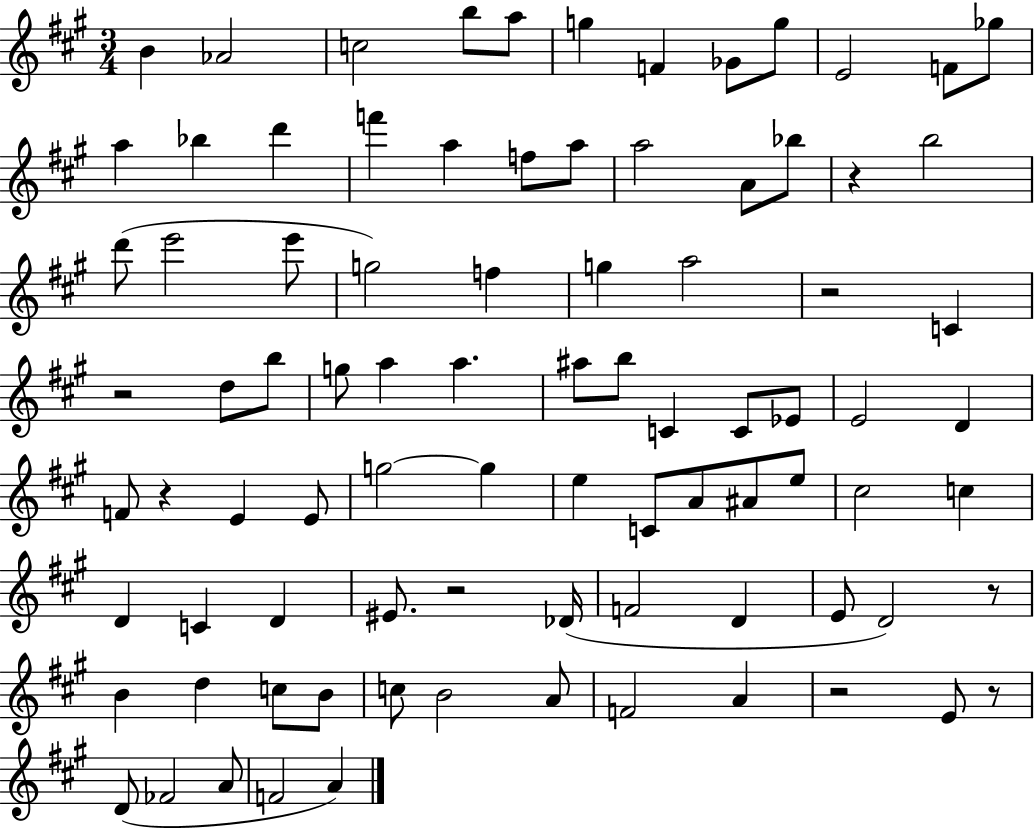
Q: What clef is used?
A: treble